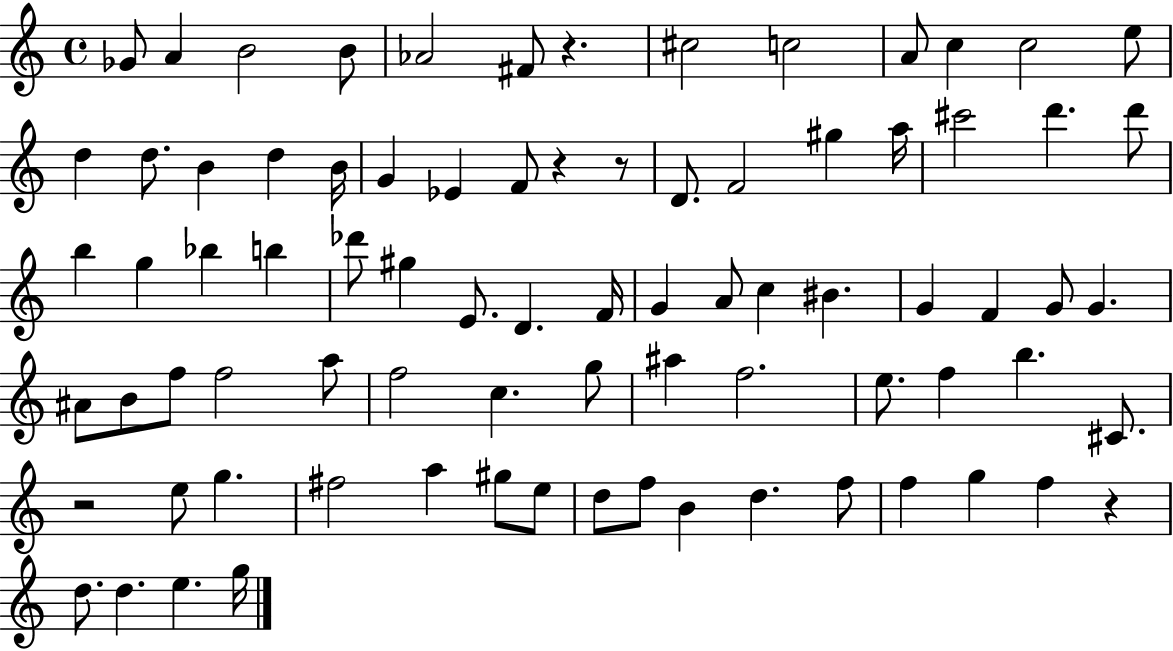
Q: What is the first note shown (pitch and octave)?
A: Gb4